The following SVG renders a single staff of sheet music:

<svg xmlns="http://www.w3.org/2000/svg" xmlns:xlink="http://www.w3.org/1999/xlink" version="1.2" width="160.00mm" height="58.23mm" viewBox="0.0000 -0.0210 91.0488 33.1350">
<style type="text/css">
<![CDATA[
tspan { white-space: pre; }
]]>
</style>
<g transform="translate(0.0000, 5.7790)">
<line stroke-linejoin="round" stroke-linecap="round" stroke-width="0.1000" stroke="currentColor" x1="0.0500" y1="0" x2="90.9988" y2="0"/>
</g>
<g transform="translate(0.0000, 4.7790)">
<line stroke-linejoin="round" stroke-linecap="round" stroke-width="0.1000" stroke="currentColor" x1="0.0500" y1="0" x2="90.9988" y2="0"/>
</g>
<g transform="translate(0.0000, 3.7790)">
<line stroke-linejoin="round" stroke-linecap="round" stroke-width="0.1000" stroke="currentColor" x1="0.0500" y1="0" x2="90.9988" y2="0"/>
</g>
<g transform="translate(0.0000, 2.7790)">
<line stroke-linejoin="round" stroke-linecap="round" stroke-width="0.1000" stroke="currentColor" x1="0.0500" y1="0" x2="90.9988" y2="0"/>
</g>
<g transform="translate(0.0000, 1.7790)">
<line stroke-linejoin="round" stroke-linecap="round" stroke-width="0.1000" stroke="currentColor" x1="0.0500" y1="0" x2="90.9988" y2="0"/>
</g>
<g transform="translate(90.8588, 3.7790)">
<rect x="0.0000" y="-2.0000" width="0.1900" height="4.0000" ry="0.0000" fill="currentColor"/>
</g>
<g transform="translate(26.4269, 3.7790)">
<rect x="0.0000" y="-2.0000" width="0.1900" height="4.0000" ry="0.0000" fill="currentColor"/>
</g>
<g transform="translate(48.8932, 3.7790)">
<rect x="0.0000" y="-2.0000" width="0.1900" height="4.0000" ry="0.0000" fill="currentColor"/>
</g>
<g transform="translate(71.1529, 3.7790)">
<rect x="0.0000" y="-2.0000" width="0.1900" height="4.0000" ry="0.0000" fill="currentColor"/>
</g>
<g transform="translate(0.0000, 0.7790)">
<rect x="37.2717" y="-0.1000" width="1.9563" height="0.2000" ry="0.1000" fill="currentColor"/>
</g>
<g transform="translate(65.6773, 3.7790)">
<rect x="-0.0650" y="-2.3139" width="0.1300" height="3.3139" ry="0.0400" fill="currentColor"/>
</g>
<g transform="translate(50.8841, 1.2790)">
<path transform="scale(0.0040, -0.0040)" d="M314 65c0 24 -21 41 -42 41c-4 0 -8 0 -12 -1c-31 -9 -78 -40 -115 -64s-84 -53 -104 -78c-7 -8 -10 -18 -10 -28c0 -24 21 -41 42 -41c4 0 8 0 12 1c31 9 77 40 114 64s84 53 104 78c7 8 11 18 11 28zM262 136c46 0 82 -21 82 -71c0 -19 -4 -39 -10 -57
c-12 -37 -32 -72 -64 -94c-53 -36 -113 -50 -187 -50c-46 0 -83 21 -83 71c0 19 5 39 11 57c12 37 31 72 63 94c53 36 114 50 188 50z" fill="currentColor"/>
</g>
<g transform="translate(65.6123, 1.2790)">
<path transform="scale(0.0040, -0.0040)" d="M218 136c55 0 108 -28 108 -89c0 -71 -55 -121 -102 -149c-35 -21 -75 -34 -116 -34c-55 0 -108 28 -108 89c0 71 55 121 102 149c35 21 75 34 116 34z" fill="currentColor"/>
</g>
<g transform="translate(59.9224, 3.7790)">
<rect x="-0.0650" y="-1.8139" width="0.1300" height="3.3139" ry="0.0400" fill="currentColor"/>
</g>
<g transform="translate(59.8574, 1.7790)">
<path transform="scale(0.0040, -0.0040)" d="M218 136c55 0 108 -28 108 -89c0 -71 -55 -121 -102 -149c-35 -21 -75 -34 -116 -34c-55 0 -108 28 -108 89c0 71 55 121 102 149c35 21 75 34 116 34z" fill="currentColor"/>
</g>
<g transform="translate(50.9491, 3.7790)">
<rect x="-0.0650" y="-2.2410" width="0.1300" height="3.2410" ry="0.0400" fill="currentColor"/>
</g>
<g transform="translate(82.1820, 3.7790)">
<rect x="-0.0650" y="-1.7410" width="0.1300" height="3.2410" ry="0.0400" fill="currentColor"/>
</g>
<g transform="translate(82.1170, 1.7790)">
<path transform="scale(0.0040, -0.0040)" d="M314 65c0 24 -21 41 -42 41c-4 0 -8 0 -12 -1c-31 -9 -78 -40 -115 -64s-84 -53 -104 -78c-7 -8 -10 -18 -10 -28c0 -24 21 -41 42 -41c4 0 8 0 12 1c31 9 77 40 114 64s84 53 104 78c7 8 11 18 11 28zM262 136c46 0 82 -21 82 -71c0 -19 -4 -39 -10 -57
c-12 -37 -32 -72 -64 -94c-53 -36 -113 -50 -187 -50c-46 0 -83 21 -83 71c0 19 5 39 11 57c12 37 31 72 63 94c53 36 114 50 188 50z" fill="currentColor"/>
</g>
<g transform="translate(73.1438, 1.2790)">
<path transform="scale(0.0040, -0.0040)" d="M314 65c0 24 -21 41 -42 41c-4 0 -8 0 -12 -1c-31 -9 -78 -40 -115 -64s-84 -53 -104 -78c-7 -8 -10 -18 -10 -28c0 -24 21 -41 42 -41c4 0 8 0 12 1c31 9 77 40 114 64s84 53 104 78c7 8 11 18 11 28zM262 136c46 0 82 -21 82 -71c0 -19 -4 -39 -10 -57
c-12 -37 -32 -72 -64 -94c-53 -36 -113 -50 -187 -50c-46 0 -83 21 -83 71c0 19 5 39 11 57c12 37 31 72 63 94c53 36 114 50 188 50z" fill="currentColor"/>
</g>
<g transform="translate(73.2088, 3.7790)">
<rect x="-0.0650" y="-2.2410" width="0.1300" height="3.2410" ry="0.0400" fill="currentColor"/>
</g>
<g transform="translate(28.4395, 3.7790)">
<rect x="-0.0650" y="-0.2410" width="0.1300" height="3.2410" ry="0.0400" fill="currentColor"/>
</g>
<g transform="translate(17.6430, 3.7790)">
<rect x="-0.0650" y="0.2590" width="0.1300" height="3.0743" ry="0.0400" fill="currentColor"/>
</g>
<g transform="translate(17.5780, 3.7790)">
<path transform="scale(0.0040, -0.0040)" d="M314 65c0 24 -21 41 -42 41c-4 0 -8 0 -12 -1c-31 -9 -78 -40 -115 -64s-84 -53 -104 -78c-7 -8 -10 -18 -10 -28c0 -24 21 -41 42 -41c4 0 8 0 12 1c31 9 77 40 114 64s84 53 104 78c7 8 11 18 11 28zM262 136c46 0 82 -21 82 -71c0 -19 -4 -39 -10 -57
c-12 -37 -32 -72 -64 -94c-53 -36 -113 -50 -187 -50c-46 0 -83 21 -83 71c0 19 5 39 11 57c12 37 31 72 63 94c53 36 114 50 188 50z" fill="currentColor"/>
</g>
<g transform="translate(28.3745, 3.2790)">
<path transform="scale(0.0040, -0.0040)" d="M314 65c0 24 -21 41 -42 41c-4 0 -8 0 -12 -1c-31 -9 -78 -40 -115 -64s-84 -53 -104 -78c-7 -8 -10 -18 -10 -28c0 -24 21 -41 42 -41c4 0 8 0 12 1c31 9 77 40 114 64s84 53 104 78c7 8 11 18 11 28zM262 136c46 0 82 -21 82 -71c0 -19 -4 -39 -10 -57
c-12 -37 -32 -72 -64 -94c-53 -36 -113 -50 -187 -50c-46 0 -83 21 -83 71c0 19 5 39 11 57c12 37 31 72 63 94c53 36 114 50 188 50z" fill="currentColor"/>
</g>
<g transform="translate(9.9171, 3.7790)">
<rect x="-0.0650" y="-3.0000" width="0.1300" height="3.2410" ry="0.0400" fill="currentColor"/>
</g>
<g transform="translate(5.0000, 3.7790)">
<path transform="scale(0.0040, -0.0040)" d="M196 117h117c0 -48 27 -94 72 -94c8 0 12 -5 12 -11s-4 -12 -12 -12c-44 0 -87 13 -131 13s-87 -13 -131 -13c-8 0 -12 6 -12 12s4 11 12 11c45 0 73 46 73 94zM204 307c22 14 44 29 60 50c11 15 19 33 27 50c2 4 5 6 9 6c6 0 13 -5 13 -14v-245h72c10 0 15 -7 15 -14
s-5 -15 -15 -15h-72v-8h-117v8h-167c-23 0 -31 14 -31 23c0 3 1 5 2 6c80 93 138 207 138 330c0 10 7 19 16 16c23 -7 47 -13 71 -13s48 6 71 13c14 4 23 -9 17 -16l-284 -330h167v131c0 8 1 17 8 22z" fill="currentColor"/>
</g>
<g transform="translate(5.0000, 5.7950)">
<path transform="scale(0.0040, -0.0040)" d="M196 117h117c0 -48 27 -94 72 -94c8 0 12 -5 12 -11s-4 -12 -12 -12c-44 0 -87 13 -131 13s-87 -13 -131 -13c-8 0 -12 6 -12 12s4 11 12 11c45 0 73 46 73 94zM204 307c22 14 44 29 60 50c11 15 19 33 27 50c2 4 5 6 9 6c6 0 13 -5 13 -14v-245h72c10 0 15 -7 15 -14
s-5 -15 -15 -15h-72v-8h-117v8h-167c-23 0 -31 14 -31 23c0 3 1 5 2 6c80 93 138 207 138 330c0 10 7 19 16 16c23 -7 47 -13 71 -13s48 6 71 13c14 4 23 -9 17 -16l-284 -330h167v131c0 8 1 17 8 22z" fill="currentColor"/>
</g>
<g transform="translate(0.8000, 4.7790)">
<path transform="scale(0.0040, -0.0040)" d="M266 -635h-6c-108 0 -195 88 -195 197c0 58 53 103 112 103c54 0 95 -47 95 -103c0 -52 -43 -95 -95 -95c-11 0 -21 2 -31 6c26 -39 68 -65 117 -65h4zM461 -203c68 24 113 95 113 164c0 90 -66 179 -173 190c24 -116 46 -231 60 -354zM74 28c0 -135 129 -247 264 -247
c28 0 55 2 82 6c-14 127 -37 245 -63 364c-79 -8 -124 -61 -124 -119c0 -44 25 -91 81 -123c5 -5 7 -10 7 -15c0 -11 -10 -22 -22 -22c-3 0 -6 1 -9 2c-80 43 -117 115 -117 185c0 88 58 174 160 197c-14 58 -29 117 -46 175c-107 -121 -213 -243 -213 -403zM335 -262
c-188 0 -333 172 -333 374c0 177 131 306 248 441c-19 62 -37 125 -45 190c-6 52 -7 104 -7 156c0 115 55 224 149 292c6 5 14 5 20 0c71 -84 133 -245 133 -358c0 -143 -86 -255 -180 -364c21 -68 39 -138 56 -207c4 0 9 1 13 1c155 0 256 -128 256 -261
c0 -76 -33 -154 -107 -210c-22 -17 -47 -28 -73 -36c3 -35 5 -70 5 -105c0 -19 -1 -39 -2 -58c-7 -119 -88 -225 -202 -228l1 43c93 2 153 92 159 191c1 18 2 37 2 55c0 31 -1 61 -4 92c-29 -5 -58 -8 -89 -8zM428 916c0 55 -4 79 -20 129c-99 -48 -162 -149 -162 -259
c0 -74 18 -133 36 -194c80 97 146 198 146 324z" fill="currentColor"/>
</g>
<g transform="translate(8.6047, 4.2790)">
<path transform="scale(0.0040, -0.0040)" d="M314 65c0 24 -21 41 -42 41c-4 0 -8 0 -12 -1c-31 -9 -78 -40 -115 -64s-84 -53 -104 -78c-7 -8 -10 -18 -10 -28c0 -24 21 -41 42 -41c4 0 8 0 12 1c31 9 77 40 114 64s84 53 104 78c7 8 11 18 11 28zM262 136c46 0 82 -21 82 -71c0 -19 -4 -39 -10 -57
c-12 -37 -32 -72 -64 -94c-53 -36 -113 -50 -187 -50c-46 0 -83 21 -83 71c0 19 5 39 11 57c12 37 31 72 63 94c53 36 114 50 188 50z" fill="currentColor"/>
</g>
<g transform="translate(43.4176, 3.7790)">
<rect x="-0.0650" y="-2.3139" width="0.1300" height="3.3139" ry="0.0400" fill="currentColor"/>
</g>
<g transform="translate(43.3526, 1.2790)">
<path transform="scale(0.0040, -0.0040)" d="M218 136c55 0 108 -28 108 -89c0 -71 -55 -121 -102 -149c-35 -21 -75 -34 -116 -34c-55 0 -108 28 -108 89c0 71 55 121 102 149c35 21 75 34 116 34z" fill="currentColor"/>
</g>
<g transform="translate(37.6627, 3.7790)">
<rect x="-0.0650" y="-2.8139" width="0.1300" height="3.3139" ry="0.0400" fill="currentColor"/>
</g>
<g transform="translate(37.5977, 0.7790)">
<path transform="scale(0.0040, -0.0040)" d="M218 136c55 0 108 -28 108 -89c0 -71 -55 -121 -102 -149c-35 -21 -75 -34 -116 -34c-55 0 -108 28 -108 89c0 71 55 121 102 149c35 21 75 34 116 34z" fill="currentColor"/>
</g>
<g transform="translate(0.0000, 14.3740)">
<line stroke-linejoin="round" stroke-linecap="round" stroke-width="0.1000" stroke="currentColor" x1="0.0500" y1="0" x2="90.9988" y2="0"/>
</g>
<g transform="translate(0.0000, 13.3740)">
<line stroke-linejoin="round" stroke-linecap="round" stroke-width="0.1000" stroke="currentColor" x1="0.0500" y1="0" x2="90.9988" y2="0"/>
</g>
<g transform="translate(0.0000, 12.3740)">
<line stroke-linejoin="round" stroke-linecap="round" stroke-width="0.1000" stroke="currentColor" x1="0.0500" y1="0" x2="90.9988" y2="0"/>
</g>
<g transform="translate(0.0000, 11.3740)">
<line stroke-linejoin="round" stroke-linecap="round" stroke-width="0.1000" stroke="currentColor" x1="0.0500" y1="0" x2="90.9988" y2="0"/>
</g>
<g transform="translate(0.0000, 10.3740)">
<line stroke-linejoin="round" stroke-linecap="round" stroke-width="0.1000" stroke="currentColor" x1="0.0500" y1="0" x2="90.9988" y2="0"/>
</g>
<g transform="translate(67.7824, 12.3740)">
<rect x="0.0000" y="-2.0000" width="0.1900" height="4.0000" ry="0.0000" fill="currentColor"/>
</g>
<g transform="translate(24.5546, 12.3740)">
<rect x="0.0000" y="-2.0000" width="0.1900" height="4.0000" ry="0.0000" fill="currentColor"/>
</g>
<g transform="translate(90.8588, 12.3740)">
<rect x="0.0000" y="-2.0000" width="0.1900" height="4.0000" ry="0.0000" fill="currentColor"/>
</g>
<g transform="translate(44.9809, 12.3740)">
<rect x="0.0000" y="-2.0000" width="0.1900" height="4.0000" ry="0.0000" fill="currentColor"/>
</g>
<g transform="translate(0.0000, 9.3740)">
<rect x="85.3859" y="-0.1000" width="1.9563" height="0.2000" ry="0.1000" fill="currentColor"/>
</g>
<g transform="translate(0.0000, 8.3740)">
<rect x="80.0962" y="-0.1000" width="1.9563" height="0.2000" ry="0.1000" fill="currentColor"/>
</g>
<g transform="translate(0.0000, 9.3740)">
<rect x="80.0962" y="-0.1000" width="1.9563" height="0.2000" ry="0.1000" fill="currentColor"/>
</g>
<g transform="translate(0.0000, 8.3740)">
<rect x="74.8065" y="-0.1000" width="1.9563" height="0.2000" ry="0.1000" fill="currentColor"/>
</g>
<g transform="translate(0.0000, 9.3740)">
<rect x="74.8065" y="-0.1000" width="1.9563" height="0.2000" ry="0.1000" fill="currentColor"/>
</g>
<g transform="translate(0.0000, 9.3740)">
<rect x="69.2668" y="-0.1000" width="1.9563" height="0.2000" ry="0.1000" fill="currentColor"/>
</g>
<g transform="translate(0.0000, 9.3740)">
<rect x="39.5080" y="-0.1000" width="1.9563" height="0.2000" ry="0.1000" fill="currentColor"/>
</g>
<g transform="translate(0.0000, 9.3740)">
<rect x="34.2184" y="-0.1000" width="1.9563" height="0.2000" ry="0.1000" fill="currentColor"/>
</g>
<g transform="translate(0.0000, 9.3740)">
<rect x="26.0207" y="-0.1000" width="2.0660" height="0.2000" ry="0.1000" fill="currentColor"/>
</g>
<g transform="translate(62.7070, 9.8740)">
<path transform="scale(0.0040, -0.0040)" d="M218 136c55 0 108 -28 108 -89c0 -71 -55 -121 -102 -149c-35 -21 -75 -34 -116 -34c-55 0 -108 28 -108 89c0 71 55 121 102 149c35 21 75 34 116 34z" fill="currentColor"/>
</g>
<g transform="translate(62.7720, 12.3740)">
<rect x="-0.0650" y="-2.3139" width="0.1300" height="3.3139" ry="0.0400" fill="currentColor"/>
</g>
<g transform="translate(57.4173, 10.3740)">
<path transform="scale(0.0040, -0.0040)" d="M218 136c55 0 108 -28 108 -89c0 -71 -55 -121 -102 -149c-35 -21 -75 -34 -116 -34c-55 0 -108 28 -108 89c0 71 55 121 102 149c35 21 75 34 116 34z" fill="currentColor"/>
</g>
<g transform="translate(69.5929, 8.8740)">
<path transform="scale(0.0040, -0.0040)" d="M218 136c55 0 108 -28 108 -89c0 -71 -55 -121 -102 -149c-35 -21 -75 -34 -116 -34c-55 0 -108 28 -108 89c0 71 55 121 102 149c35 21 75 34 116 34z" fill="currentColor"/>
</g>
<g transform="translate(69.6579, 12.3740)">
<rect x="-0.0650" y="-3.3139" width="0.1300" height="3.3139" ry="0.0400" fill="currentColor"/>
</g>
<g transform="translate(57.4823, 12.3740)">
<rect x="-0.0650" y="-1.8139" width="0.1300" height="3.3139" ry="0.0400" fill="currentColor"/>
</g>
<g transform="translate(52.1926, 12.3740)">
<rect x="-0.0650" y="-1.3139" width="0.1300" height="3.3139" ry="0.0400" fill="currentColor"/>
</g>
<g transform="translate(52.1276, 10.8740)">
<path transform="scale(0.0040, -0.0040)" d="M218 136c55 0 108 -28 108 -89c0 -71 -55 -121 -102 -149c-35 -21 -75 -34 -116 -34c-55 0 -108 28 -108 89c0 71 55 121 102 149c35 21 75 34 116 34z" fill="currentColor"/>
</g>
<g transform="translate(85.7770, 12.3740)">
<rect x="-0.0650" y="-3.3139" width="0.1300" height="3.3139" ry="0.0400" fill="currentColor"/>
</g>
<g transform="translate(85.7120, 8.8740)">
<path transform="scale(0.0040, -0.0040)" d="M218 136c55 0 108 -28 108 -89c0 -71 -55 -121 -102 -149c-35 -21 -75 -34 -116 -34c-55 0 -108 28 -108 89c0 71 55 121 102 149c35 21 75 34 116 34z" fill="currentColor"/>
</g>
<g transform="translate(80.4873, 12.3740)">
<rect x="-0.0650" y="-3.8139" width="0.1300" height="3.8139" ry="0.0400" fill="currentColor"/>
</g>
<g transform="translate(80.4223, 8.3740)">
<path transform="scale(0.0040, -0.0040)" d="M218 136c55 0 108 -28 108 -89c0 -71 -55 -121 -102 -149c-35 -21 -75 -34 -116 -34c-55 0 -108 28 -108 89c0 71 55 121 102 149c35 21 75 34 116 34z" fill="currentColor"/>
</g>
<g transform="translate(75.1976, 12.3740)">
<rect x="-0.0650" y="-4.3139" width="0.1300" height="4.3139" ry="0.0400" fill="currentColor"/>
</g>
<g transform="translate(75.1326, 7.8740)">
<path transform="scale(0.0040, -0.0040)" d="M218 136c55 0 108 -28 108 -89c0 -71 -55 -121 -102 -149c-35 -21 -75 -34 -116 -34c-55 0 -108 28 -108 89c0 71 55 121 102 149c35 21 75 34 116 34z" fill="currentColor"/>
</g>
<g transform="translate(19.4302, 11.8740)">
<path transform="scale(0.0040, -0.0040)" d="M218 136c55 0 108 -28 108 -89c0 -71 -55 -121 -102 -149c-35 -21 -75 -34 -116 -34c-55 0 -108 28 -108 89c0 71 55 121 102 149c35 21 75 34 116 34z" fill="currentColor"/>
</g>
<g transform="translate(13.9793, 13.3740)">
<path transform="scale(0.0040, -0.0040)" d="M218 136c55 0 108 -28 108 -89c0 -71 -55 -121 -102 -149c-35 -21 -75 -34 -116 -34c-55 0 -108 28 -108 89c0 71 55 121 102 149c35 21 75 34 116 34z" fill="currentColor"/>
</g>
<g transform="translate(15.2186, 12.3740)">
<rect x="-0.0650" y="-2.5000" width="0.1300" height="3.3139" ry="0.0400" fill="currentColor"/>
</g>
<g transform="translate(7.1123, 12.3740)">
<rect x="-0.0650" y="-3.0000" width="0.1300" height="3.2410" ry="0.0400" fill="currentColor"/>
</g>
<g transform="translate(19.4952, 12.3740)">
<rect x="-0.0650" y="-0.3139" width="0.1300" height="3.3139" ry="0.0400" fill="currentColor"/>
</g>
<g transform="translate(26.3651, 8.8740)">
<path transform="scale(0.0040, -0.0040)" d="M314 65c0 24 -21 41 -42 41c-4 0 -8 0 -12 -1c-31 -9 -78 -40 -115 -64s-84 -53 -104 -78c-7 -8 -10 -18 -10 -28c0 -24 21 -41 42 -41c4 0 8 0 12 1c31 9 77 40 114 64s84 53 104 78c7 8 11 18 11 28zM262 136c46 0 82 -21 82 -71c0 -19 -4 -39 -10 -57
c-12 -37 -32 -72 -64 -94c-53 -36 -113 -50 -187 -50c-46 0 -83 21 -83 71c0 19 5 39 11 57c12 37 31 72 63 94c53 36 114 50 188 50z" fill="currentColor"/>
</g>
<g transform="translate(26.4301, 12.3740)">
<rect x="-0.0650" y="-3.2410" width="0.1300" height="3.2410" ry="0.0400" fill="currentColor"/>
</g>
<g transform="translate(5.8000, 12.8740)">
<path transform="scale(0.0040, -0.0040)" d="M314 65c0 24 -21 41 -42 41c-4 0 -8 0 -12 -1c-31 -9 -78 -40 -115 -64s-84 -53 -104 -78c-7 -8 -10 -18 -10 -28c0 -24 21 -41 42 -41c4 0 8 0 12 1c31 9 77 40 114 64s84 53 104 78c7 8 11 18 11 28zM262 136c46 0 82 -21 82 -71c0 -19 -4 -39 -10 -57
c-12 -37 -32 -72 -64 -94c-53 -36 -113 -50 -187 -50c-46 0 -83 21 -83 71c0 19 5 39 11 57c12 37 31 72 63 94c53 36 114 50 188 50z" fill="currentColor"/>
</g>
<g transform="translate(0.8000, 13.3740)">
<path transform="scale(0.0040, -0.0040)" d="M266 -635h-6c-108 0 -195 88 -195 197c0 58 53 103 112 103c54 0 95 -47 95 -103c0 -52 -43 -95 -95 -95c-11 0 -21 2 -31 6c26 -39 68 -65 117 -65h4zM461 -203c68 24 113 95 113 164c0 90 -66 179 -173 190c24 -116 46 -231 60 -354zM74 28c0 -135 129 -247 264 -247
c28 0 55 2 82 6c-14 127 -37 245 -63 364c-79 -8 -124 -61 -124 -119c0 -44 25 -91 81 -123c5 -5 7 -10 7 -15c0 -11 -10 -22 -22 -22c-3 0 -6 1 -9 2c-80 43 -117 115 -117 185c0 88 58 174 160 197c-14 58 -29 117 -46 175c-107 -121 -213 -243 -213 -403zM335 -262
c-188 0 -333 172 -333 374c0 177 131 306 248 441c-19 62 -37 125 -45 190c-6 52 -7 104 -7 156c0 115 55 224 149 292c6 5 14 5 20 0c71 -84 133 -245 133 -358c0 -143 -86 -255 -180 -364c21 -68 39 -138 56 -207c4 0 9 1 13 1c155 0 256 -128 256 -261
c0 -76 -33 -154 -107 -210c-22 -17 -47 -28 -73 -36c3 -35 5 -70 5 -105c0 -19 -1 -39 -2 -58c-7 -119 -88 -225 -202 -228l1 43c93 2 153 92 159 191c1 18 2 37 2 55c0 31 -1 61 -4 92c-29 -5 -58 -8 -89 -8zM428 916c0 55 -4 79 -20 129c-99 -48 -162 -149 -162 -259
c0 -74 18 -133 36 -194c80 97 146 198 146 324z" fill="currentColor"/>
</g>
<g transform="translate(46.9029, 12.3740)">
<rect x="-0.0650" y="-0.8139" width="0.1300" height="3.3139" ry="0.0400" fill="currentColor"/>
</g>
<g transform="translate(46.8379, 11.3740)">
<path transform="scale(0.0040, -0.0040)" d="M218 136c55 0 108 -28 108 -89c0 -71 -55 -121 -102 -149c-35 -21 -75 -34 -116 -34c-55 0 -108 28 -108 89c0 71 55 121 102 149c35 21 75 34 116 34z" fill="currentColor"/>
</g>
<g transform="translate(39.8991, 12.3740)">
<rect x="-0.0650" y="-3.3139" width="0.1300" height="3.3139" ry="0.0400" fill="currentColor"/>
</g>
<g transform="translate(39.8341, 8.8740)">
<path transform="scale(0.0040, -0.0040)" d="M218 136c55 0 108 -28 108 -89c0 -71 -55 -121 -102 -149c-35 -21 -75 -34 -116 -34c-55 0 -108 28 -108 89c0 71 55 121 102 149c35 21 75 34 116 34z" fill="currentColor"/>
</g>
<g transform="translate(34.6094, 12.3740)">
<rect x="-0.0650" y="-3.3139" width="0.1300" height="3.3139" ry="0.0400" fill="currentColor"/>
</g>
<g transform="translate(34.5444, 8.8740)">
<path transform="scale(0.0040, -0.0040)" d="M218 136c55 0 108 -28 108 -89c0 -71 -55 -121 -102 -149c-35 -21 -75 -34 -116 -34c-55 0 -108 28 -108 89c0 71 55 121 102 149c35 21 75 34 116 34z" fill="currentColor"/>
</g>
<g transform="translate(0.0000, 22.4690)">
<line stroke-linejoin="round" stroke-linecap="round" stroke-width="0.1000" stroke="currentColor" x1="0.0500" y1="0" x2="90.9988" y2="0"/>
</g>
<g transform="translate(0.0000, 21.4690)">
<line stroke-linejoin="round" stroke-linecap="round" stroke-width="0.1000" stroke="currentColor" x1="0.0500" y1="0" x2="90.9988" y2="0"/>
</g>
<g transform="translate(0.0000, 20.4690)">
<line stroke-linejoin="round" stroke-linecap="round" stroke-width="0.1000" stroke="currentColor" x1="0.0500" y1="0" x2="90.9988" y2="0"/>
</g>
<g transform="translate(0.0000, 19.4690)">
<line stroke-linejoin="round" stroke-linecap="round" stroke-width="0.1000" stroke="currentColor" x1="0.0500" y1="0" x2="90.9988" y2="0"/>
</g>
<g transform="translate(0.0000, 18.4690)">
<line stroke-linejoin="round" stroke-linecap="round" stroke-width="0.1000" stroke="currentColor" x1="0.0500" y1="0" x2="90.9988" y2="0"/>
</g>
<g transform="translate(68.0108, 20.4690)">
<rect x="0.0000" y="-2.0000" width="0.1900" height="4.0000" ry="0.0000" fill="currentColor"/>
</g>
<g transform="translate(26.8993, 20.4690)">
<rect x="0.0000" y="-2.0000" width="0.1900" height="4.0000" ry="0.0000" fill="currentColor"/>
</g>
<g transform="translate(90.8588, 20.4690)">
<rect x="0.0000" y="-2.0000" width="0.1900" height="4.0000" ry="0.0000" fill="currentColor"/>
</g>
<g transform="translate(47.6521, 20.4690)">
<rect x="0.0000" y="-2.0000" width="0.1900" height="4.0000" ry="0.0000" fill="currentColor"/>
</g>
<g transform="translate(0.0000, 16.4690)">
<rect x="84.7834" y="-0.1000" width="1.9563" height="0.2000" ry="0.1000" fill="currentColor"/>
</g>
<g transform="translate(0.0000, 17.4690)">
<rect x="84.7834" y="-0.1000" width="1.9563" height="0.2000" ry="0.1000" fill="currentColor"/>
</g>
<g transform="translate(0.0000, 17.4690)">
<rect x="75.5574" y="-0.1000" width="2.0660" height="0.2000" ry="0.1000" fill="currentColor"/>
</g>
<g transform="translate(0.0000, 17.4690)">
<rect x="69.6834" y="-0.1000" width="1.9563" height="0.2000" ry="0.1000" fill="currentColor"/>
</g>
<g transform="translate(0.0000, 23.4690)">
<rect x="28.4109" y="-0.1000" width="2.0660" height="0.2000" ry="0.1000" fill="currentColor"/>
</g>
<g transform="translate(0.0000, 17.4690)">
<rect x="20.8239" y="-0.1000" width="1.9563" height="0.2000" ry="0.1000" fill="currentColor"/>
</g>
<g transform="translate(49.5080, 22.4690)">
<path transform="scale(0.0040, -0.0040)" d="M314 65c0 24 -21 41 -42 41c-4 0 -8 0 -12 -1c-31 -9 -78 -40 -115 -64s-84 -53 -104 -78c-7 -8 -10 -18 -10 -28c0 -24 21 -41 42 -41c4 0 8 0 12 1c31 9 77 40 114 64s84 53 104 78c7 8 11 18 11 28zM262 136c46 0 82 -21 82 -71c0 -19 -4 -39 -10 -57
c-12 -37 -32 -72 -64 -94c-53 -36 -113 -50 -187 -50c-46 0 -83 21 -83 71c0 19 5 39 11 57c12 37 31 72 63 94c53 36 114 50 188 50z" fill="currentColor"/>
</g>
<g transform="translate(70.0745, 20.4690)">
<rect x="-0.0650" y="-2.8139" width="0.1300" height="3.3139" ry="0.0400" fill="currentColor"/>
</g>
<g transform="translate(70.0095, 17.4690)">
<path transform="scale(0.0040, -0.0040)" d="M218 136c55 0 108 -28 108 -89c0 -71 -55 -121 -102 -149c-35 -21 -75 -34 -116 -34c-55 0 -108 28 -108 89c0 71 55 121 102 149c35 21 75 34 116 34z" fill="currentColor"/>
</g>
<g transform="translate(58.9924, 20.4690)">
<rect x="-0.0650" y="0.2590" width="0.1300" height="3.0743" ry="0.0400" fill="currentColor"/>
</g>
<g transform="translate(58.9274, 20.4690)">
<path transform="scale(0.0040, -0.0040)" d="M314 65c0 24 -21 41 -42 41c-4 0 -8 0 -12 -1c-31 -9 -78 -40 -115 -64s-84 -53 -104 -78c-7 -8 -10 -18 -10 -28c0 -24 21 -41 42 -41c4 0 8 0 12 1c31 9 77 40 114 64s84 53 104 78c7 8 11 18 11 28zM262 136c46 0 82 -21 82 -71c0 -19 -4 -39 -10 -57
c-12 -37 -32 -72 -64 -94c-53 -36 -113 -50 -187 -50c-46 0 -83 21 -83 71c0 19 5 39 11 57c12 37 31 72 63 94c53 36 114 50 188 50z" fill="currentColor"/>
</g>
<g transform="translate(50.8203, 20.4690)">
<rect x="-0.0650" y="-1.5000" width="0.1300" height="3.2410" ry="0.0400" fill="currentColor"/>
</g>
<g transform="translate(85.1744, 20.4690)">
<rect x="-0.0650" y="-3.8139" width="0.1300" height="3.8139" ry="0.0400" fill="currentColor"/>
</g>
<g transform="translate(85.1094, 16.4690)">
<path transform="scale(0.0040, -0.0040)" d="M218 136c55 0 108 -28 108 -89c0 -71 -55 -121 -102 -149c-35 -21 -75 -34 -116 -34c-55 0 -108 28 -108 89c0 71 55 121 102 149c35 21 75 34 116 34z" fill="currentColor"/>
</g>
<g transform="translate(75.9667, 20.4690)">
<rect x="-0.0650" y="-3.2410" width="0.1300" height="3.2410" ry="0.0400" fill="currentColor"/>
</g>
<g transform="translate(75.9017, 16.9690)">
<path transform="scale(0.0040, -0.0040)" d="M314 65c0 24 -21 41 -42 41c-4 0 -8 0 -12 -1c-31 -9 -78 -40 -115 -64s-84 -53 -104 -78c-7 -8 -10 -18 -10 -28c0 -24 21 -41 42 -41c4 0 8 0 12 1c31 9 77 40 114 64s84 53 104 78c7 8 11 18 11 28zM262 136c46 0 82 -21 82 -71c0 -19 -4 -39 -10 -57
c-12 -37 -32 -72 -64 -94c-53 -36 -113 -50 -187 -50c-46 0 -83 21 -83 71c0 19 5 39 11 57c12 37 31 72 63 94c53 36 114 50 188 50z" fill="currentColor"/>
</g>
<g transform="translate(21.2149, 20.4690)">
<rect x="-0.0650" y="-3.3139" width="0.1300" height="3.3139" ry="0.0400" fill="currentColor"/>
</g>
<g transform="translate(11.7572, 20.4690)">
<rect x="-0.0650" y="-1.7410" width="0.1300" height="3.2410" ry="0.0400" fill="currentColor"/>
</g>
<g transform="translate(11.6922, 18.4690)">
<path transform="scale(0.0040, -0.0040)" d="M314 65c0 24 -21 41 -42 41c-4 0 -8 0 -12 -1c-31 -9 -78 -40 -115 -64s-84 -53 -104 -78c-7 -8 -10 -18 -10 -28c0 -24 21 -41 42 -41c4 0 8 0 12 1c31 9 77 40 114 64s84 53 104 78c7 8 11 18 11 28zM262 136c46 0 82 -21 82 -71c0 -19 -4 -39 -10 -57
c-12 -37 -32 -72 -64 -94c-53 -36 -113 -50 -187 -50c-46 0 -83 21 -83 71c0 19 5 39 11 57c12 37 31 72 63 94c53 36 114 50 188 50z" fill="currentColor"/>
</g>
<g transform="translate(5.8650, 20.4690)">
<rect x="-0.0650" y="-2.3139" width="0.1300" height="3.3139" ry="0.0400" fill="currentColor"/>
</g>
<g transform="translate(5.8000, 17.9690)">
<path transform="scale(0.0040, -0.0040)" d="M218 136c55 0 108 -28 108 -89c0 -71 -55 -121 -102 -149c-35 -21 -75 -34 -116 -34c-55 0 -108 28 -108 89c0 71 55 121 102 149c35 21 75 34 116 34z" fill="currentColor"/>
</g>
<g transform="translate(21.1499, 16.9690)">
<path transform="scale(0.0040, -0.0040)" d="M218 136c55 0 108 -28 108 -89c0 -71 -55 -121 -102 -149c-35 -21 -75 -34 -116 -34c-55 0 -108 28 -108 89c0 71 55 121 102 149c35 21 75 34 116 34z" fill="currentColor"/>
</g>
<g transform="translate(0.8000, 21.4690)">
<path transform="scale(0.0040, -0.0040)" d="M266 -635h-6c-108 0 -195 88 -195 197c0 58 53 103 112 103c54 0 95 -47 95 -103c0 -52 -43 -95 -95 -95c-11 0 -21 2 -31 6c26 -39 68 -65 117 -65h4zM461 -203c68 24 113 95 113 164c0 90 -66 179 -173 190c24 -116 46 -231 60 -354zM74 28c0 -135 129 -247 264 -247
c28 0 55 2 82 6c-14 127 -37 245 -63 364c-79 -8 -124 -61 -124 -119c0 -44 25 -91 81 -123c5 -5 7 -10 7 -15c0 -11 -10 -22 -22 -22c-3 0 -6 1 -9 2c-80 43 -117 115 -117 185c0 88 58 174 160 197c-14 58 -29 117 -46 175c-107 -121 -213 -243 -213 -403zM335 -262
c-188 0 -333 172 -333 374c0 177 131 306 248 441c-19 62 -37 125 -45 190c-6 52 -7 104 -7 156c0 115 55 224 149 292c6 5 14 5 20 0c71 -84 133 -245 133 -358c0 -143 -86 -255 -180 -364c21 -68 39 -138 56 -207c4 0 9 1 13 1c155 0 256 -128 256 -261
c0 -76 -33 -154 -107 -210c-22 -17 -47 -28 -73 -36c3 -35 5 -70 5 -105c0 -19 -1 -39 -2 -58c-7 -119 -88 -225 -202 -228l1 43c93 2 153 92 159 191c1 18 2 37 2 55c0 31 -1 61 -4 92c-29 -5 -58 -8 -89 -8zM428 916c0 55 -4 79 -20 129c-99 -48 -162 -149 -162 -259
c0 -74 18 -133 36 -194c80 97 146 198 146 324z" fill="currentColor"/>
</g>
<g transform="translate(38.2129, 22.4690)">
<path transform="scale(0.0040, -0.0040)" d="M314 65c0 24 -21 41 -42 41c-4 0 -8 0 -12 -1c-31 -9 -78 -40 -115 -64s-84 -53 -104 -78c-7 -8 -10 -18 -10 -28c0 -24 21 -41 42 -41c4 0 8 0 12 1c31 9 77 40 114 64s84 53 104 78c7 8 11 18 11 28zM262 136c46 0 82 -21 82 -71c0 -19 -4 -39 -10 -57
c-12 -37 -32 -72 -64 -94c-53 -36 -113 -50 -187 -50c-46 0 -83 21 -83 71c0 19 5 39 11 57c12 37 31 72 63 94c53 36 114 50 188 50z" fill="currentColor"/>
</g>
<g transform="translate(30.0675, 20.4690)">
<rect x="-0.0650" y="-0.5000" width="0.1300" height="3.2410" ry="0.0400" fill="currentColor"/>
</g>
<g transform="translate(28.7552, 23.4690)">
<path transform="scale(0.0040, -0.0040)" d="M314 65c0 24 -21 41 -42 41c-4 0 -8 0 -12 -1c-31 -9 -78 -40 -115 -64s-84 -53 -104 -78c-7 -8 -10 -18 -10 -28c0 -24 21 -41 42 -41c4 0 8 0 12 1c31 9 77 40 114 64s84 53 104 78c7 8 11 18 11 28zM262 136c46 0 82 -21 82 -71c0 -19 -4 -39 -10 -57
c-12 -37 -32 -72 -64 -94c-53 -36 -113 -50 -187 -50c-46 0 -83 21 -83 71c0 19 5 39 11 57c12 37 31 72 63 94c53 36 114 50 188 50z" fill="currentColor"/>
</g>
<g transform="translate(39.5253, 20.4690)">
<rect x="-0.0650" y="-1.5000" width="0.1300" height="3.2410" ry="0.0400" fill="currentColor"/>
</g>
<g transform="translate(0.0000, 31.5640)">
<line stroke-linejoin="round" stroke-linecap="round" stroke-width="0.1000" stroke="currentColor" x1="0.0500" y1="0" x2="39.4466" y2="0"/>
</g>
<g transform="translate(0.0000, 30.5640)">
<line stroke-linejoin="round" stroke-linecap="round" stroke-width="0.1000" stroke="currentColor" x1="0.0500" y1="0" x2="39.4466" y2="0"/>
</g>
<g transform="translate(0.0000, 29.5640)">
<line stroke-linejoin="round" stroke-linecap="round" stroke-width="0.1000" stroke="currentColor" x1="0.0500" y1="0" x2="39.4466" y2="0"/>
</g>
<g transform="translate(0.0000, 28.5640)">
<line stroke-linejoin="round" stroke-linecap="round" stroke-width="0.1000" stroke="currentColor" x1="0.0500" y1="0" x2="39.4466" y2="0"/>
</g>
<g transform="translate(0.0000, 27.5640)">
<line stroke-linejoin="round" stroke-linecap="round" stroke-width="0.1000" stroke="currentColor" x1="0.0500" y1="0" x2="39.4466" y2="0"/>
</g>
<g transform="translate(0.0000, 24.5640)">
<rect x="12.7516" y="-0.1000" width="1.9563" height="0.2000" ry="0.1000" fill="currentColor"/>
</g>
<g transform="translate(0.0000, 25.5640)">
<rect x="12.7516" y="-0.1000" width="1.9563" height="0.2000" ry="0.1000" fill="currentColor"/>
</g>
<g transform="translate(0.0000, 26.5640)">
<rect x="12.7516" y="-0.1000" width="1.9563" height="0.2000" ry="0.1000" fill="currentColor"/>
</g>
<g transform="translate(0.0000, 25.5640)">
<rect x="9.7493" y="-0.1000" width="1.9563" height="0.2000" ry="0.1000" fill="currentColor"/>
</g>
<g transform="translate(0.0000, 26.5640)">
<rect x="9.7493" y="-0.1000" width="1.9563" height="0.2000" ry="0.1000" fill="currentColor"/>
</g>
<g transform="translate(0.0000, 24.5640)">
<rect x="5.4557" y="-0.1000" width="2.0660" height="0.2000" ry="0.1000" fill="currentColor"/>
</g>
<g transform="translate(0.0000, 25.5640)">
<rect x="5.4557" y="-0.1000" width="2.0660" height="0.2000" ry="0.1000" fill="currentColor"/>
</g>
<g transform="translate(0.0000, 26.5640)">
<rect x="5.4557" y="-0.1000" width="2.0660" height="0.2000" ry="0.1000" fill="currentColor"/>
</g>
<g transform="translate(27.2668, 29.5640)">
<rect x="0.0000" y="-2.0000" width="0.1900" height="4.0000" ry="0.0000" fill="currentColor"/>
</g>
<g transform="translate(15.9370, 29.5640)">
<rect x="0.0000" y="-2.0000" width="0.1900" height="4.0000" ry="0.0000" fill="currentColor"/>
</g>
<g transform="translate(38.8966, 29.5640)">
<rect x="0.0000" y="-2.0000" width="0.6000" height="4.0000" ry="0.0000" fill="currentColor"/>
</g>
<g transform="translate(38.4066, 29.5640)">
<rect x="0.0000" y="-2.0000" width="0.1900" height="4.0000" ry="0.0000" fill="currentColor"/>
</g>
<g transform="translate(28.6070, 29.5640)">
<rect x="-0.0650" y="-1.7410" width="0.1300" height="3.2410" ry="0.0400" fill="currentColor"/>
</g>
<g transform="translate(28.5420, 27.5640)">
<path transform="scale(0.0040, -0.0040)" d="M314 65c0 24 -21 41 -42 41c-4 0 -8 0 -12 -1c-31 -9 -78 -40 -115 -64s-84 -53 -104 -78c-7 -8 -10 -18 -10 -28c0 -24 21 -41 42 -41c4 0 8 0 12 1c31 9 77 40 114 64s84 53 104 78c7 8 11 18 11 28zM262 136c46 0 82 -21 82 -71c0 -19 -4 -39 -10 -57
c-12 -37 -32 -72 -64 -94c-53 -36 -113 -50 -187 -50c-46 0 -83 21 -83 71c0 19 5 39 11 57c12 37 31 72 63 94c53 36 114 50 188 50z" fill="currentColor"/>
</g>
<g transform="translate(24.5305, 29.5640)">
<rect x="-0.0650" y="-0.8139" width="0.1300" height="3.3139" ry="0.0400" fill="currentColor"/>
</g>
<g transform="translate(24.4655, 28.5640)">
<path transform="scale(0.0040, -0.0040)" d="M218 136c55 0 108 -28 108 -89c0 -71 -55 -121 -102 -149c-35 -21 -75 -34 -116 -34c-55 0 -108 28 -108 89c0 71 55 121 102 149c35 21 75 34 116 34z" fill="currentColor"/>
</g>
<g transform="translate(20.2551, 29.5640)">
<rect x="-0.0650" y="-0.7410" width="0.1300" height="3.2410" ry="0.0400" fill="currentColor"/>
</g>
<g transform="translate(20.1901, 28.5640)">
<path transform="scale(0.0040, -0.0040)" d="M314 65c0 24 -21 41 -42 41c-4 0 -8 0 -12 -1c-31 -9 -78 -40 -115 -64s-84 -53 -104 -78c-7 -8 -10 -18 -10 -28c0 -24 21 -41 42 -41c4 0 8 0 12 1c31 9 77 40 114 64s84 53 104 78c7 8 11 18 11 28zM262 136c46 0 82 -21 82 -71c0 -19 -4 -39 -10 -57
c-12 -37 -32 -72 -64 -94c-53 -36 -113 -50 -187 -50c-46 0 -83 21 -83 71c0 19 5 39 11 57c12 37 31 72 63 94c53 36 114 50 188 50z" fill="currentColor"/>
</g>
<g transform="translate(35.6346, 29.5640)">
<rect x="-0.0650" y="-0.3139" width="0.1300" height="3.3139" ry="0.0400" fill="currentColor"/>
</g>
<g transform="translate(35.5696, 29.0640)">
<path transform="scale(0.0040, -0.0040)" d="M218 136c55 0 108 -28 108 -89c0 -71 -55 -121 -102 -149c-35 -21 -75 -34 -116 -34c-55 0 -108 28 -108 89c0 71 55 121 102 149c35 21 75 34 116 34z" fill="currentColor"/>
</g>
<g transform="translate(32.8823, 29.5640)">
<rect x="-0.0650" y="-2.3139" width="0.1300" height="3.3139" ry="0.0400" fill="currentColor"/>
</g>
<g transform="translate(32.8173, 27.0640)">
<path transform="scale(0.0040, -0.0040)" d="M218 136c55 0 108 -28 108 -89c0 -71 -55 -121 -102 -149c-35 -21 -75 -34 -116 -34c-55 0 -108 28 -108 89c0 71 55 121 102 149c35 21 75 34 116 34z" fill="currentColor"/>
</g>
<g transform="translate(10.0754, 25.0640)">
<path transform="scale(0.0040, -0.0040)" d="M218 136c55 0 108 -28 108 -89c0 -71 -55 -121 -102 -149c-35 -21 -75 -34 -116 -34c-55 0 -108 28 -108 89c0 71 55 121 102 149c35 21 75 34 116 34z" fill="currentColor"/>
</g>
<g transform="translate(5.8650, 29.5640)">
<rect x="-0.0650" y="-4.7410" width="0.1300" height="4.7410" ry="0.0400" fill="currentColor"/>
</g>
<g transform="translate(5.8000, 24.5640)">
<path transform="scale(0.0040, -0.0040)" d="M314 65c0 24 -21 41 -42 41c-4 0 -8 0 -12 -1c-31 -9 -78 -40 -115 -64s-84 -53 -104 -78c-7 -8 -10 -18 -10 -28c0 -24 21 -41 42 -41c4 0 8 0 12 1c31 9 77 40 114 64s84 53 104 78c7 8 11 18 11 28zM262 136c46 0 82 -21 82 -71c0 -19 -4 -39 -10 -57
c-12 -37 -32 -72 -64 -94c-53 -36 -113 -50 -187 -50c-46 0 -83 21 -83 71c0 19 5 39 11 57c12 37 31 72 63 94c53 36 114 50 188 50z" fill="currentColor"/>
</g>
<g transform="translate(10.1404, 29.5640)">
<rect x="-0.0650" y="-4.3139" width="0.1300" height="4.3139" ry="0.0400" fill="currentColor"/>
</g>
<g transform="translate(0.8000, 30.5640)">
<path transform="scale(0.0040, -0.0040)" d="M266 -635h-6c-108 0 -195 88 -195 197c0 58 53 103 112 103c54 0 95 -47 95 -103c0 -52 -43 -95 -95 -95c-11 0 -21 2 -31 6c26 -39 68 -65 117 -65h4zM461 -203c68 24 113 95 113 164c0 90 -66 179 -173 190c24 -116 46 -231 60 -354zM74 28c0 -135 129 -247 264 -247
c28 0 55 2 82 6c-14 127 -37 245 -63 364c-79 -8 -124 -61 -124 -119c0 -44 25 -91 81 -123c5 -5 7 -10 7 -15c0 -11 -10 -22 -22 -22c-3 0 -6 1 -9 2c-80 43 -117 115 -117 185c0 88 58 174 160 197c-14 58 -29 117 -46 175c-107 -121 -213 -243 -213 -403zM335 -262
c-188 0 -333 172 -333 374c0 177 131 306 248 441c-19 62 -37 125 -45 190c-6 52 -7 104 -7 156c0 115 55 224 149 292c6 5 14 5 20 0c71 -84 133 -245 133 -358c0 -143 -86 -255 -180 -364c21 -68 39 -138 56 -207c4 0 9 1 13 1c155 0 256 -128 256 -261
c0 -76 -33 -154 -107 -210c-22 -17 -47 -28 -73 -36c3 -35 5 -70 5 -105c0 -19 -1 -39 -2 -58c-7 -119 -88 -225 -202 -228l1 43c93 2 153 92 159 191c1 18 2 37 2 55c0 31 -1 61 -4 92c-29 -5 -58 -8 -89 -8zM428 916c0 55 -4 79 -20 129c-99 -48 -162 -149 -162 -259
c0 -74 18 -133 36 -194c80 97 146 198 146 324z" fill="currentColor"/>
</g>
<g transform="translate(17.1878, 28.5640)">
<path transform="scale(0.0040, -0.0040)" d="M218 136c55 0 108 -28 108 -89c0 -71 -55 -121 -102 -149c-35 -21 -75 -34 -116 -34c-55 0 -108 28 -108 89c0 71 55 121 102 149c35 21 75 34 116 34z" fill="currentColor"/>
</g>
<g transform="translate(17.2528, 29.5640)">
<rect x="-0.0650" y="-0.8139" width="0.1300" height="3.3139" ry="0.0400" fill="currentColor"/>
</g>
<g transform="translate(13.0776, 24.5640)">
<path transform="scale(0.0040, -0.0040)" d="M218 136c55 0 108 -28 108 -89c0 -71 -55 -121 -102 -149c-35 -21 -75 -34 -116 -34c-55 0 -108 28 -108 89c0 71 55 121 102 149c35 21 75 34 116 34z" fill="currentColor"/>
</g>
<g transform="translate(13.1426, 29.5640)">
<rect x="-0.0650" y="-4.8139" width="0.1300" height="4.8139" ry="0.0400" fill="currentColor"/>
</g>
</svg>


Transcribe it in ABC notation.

X:1
T:
M:4/4
L:1/8
K:C
A4 B4 | c4 a2 g2 | g4 f2 g2 | g4 f4 |
A4 G2 c2 | b4 b2 b2 | d2 e2 f2 g2 | b2 d'2 c'2 b2 |
g2 f4 b2 | C4 E4 | E4 B4 | a2 b4 c'2 |
e'4 d'2 e'2 | d2 d4 d2 | f4 g2 c2 |]